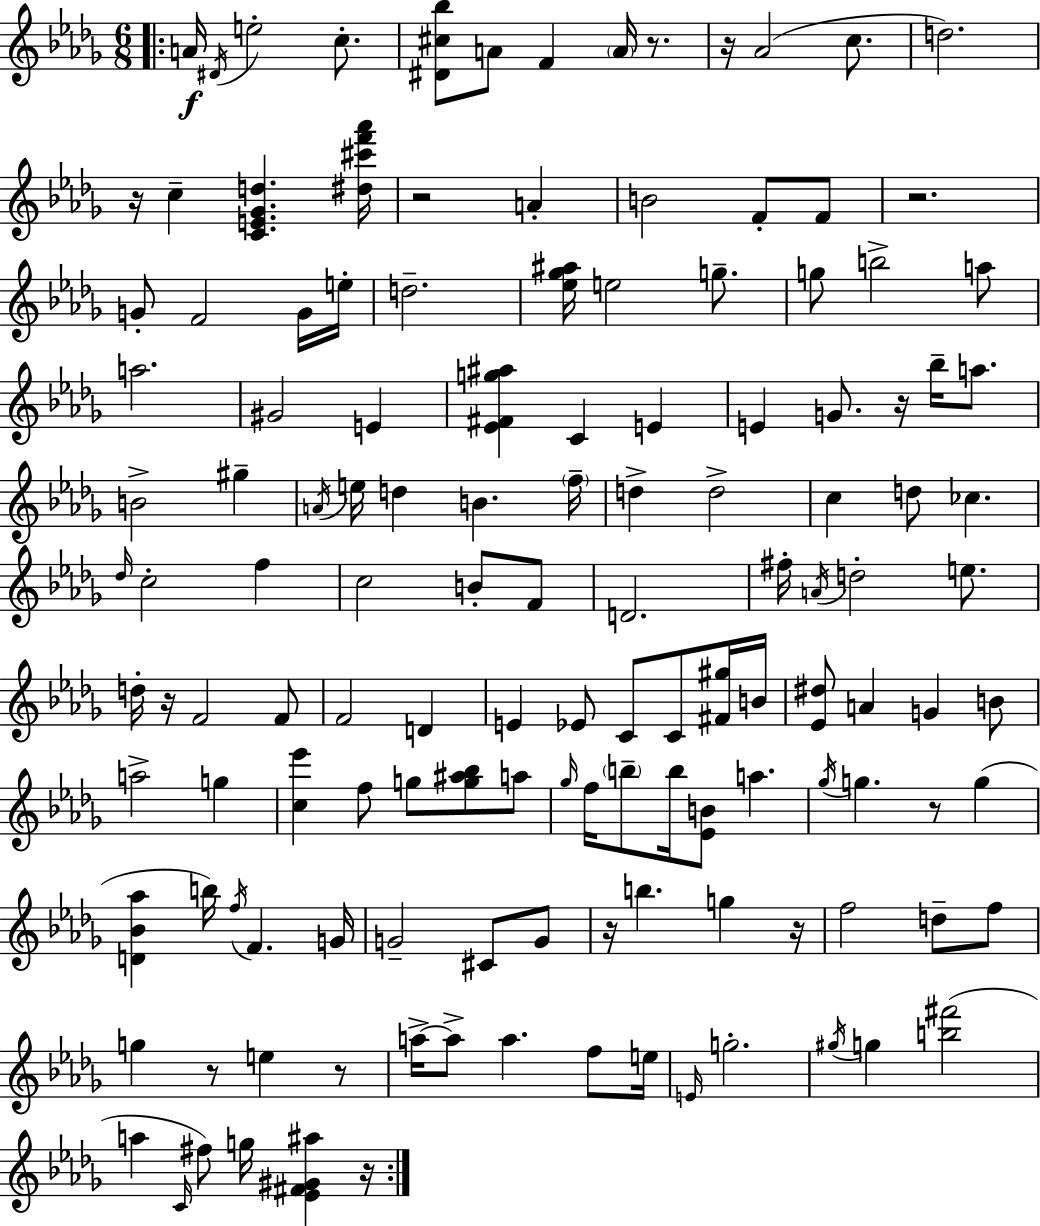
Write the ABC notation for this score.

X:1
T:
M:6/8
L:1/8
K:Bbm
|: !f!=A/2 {/^D/2} .=e4 .c3/2 | [^D^cb] =A F2 =A/2 z3/2 | z/2 (A4 c3/2 | =d6) |
z/2 !tenuto!c2 [C=EG=d]3 [^d^c'f'a']/2 | z4 .=A2 | =B4 .F F | z6 |
.=G F4 =G/2 .=e/2 | !tenuto!=d6 | [eg^a]/2 =e4 !tenuto!=g3/2 | =g !accent!=b4 =a |
=a6 | ^G4 =E2 | [E^F=g^a]2 C2 =E2 | =E2 =G3/2 z/2 !tenuto!b/2 =a3/2 |
!accent!=B4 !tenuto!^g2 | {/=A/2} =e/2 =d2 =B3 !tenuto!f/2 | !accent!=d2 !accent!=d4 | c2 =d _c3 |
{d/2} .c4 f2 | c4 .=B F | =D6 | .^f/2 {/=A/2} .=d4 =e3/2 |
.=d/2 z/2 F4 F | F4 =D2 | =E2 _E C C [^F^g]/2 =B/2 | [E^d] =A2 =G2 =B |
!accent!=a4 =g2 | [ce']2 f =g [=g^ab] =a | {g/2} f/2 !tenuto!=b =b/2 [E=B] =a3 | {/g/2} =g3 z (=g2 |
[=DBa]2 =b/2) {/f/2} F3 =G/2 | !tenuto!=G4 ^C =G | z/2 =b3 =g2 z/2 | f4 !tenuto!=d f |
=g2 z =e2 z | !accent!=a/2- !accent!=a =a3 f =e/2 | {=E/2} .=g6 | {/^g/2} =g2 ([=b^f']4 |
=a2 {C/2} ^f) =g/2 [E^F^G^a]2 z/2 :|